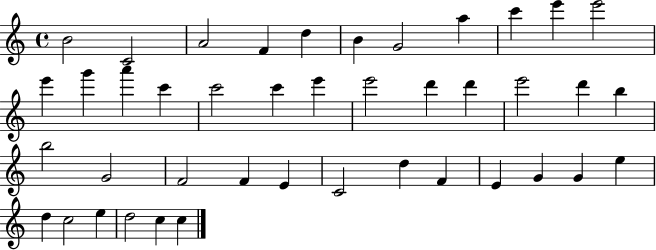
{
  \clef treble
  \time 4/4
  \defaultTimeSignature
  \key c \major
  b'2 c'2 | a'2 f'4 d''4 | b'4 g'2 a''4 | c'''4 e'''4 e'''2 | \break e'''4 g'''4 a'''4 c'''4 | c'''2 c'''4 e'''4 | e'''2 d'''4 d'''4 | e'''2 d'''4 b''4 | \break b''2 g'2 | f'2 f'4 e'4 | c'2 d''4 f'4 | e'4 g'4 g'4 e''4 | \break d''4 c''2 e''4 | d''2 c''4 c''4 | \bar "|."
}